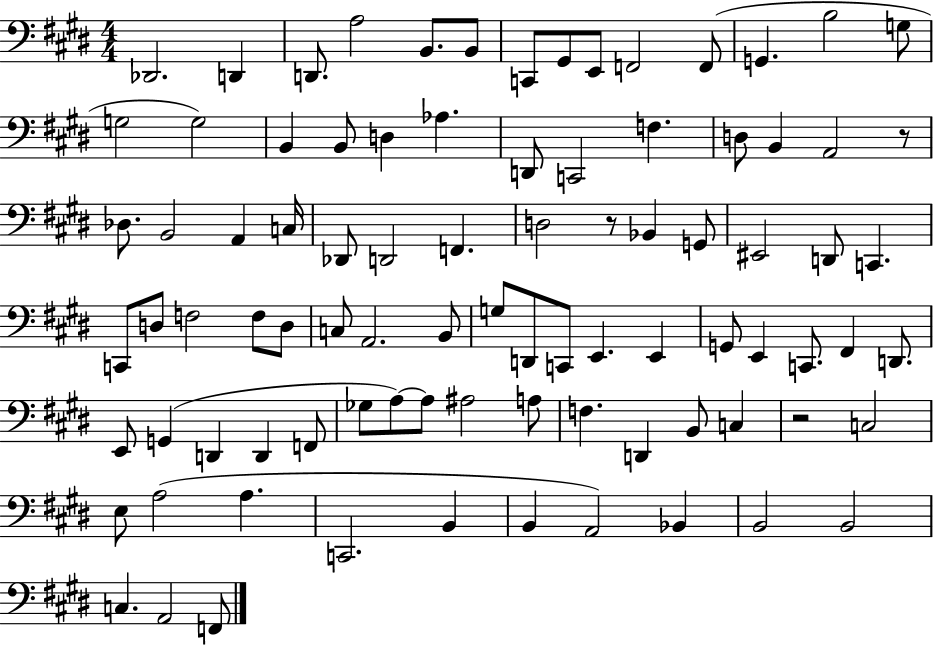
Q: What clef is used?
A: bass